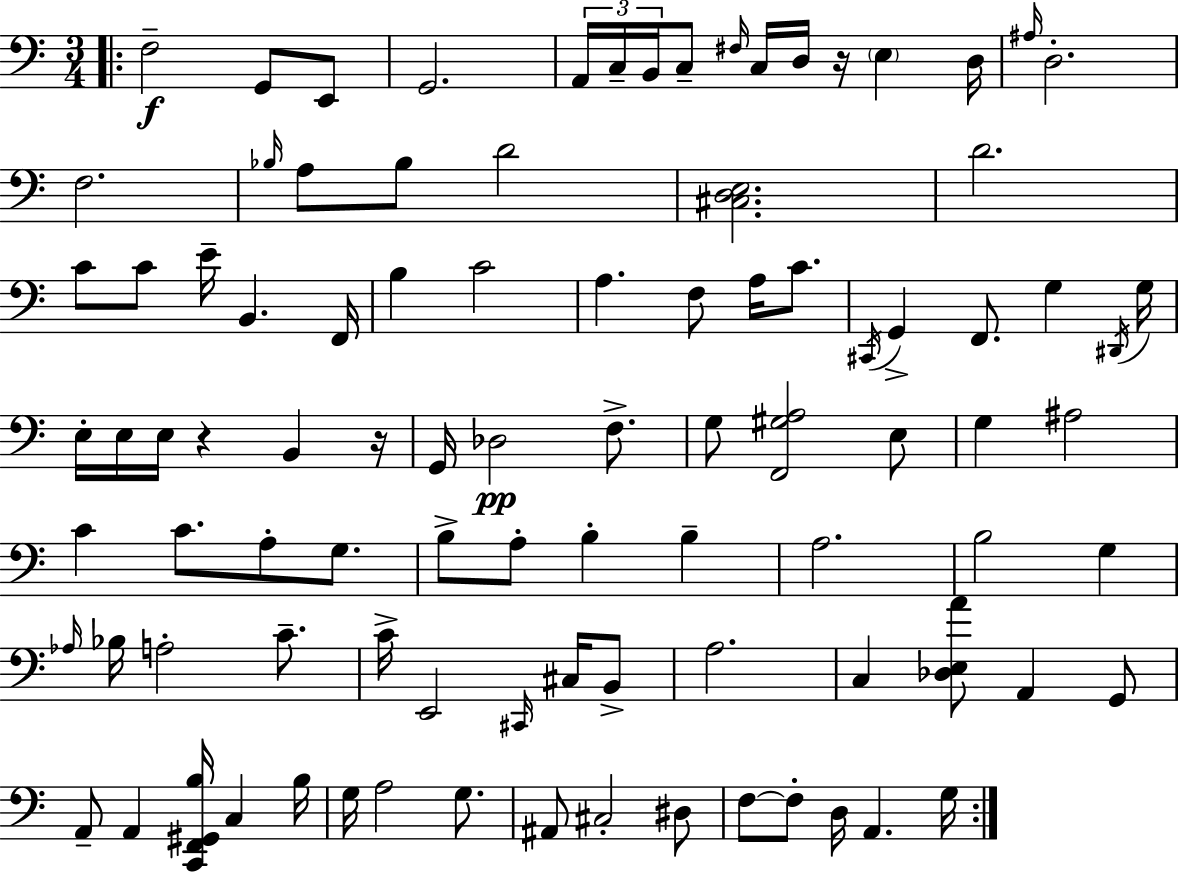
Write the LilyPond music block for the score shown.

{
  \clef bass
  \numericTimeSignature
  \time 3/4
  \key a \minor
  \repeat volta 2 { \bar ".|:" f2--\f g,8 e,8 | g,2. | \tuplet 3/2 { a,16 c16-- b,16 } c8-- \grace { fis16 } c16 d16 r16 \parenthesize e4 d16 | \grace { ais16 } d2.-. | \break f2. | \grace { bes16 } a8 bes8 d'2 | <cis d e>2. | d'2. | \break c'8 c'8 e'16-- b,4. f,16 | b4 c'2 | a4. f8 a16 c'8. | \acciaccatura { cis,16 } g,4-> f,8. g4 \acciaccatura { dis,16 } g16 | \break e16-. e16 e16 r4 b,4 r16 | g,16 des2\pp f8.-> | g8 <f, gis a>2 e8 | g4 ais2 | \break c'4 c'8. a8-. g8. | b8-> a8-. b4-. b4-- | a2. | b2 g4 | \break \grace { aes16 } bes16 a2-. c'8.-- | c'16-> e,2 \grace { cis,16 } cis16 b,8-> | a2. | c4 <des e a'>8 a,4 g,8 | \break a,8-- a,4 <c, f, gis, b>16 c4 b16 | g16 a2 g8. | ais,8 cis2-. dis8 | f8~ f8-. d16 a,4. g16 | \break }
}